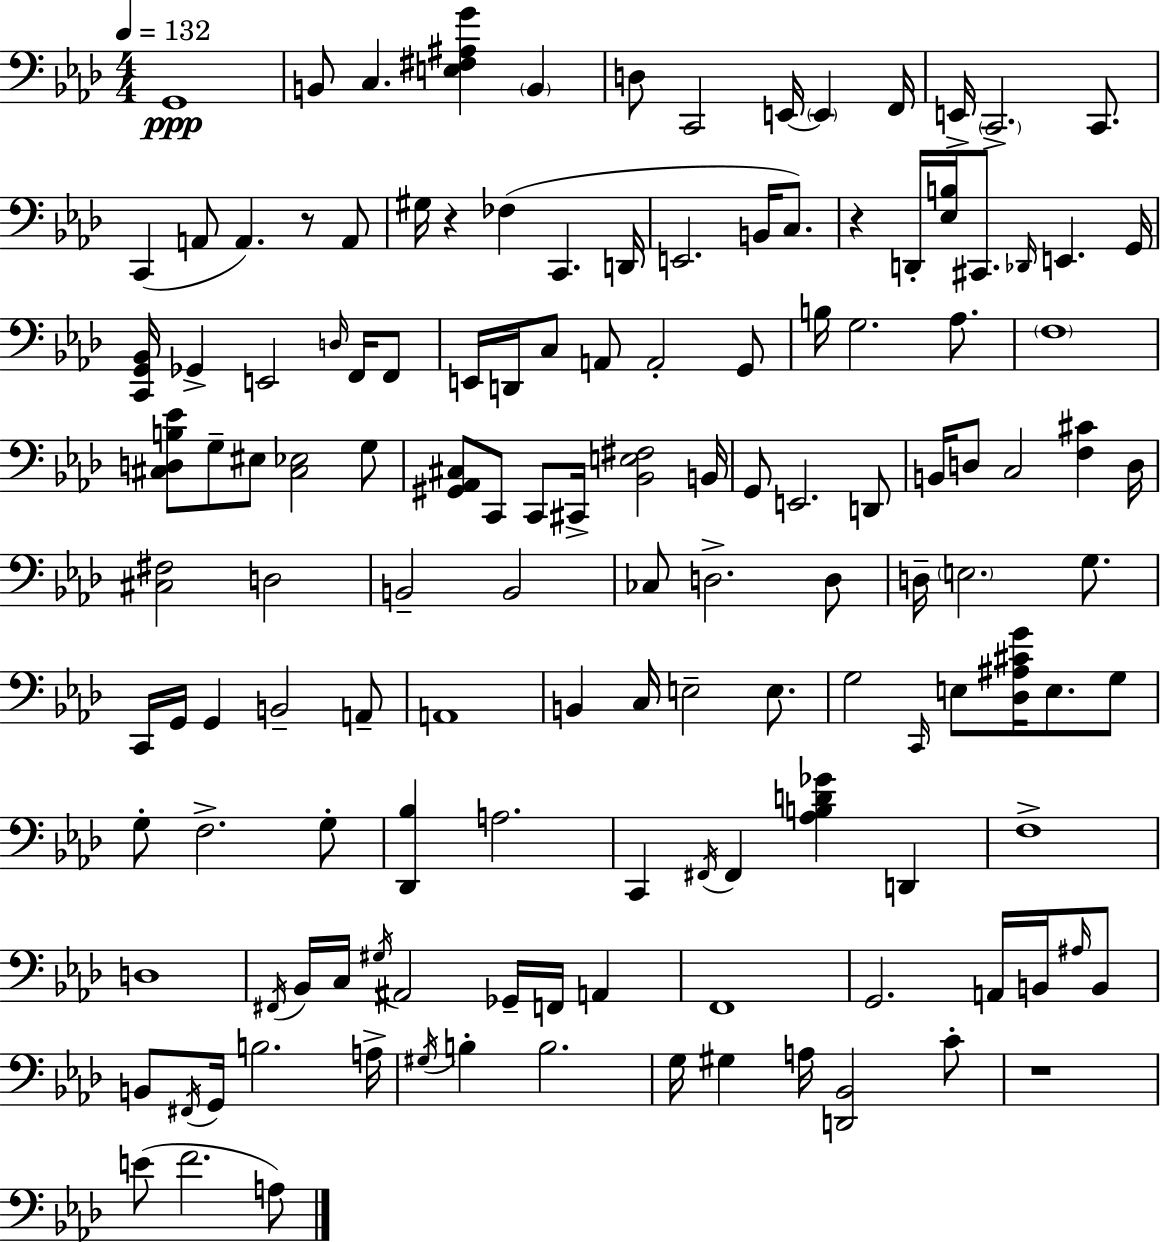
{
  \clef bass
  \numericTimeSignature
  \time 4/4
  \key f \minor
  \tempo 4 = 132
  g,1\ppp | b,8 c4. <e fis ais g'>4 \parenthesize b,4 | d8 c,2 e,16~ \parenthesize e,4 f,16 | e,16-> \parenthesize c,2.-> c,8. | \break c,4( a,8 a,4.) r8 a,8 | gis16 r4 fes4( c,4. d,16 | e,2. b,16 c8.) | r4 d,16-. <ees b>16 cis,8. \grace { des,16 } e,4. g,16 | \break <c, g, bes,>16 ges,4-> e,2 \grace { d16 } f,16 f,8 | e,16 d,16 c8 a,8 a,2-. g,8 | b16 g2. aes8. | \parenthesize f1 | \break <cis d b ees'>8 g8-- eis8 <cis ees>2 g8 | <gis, aes, cis>8 c,8 c,8 cis,16-> <bes, e fis>2 b,16 | g,8 e,2. d,8 | b,16 d8 c2 <f cis'>4 d16 | \break <cis fis>2 d2 | b,2-- b,2 | ces8 d2.-> d8 | d16-- \parenthesize e2. g8. | \break c,16 g,16 g,4 b,2-- a,8-- | a,1 | b,4 c16 e2-- e8. | g2 \grace { c,16 } e8 <des ais cis' g'>16 e8. g8 | \break g8-. f2.-> g8-. | <des, bes>4 a2. | c,4 \acciaccatura { fis,16 } fis,4 <aes b d' ges'>4 d,4 | f1-> | \break d1 | \acciaccatura { fis,16 } bes,16 c16 \acciaccatura { gis16 } ais,2 ges,16-- f,16 a,4 | f,1 | g,2. a,16 b,16 \grace { ais16 } b,8 | \break b,8 \acciaccatura { fis,16 } g,16 b2. a16-> | \acciaccatura { gis16 } b4-. b2. | g16 gis4 a16 <d, bes,>2 c'8-. | r1 | \break e'8( f'2. a8) | \bar "|."
}